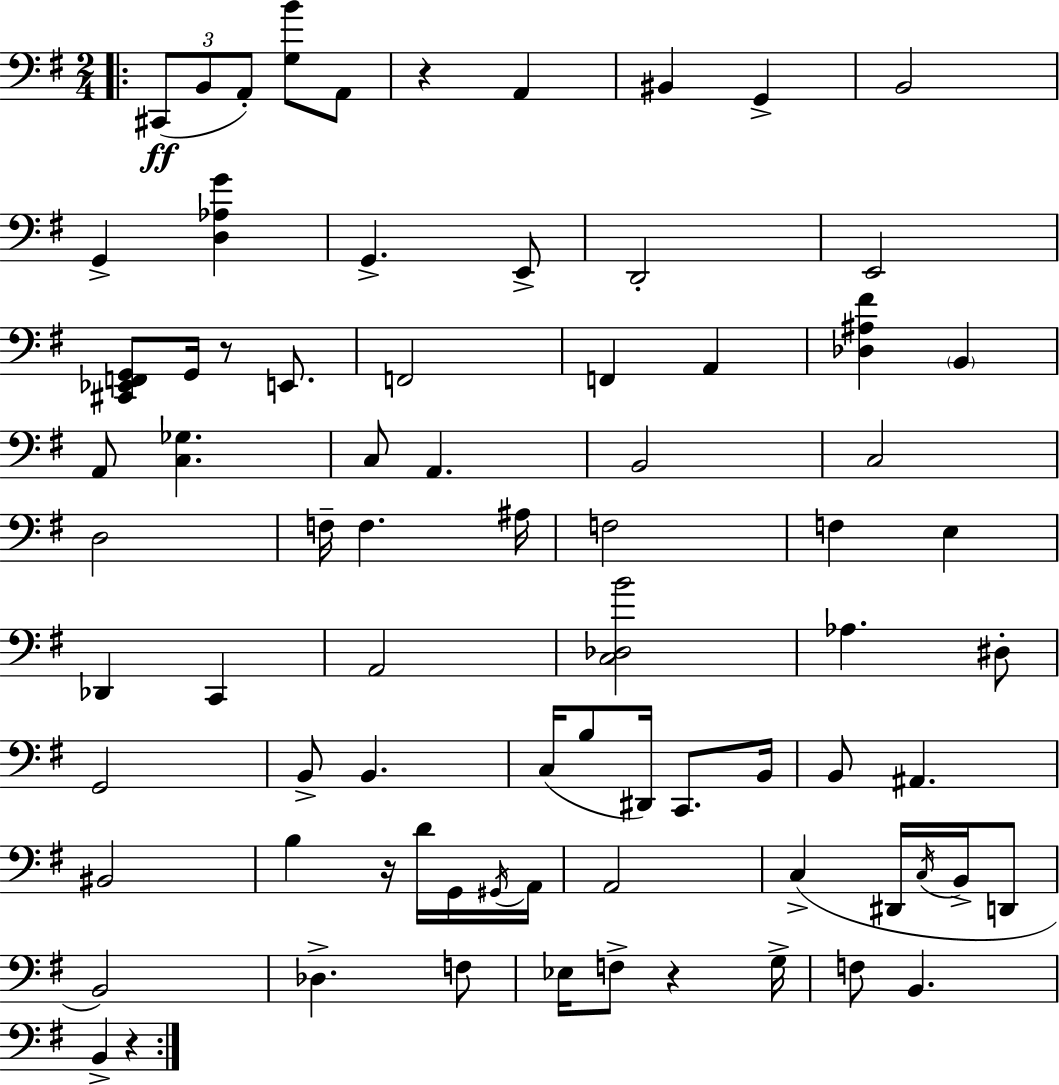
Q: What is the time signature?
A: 2/4